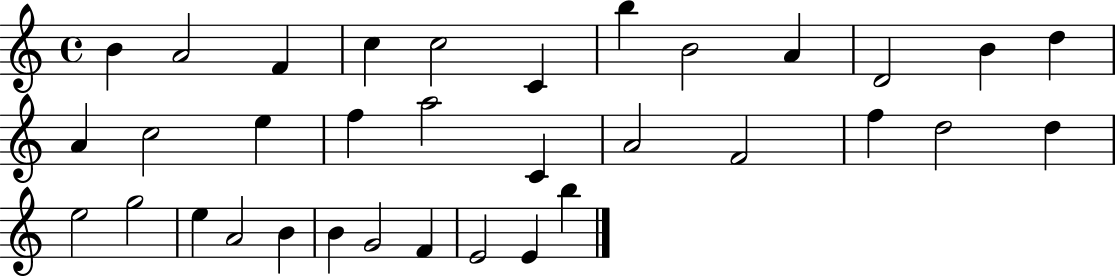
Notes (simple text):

B4/q A4/h F4/q C5/q C5/h C4/q B5/q B4/h A4/q D4/h B4/q D5/q A4/q C5/h E5/q F5/q A5/h C4/q A4/h F4/h F5/q D5/h D5/q E5/h G5/h E5/q A4/h B4/q B4/q G4/h F4/q E4/h E4/q B5/q